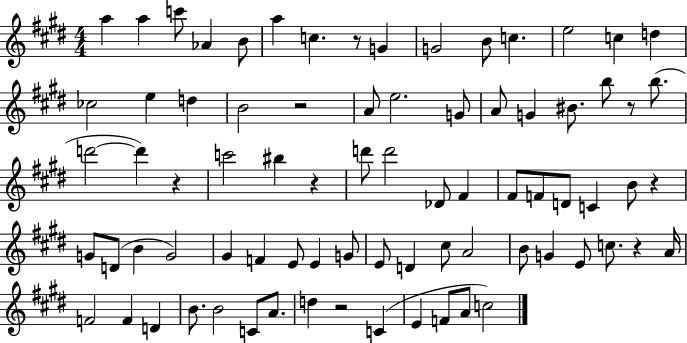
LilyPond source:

{
  \clef treble
  \numericTimeSignature
  \time 4/4
  \key e \major
  a''4 a''4 c'''8 aes'4 b'8 | a''4 c''4. r8 g'4 | g'2 b'8 c''4. | e''2 c''4 d''4 | \break ces''2 e''4 d''4 | b'2 r2 | a'8 e''2. g'8 | a'8 g'4 bis'8. b''8 r8 b''8.( | \break d'''2~ d'''4) r4 | c'''2 bis''4 r4 | d'''8 d'''2 des'8 fis'4 | fis'8 f'8 d'8 c'4 b'8 r4 | \break g'8 d'8( b'4 g'2) | gis'4 f'4 e'8 e'4 g'8 | e'8 d'4 cis''8 a'2 | b'8 g'4 e'8 c''8. r4 a'16 | \break f'2 f'4 d'4 | b'8. b'2 c'8 a'8. | d''4 r2 c'4( | e'4 f'8 a'8 c''2) | \break \bar "|."
}